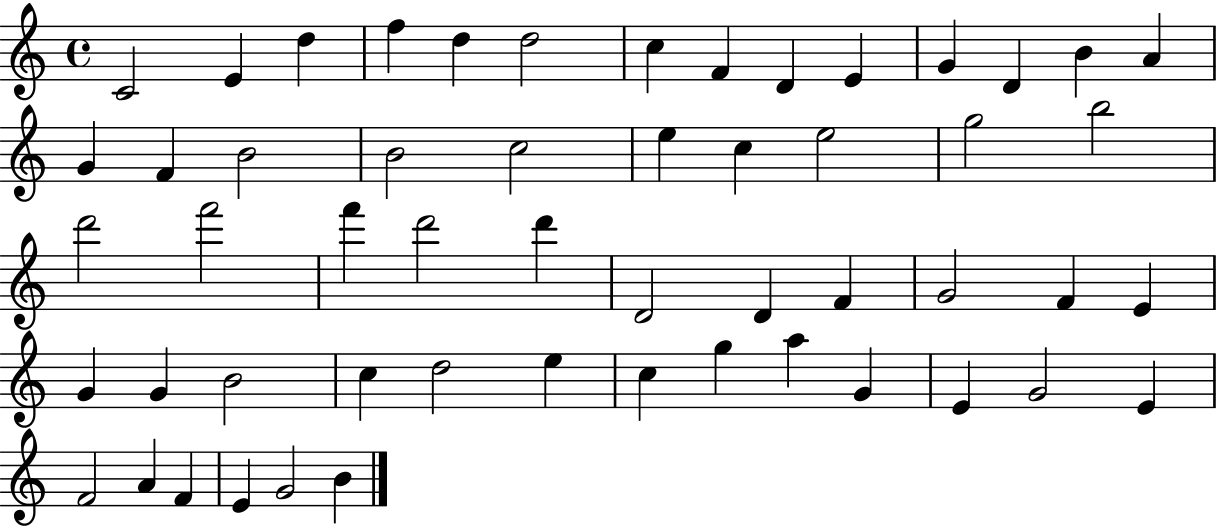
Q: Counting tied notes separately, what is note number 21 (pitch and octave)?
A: C5